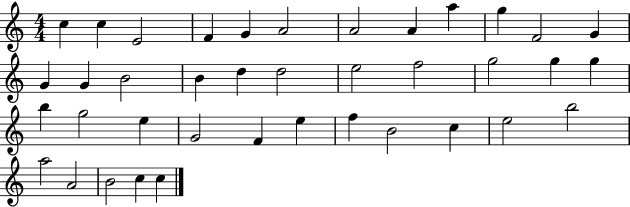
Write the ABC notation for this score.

X:1
T:
M:4/4
L:1/8
K:C
c2 c2 E4 | F2 G2 A4 | A4 A2 a2 | g2 F4 G2 |
G2 G2 B4 | B2 d2 d4 | e4 f4 | g4 g2 g2 |
b2 g4 e2 | G4 F2 e2 | f2 B4 c2 | e4 b4 |
a4 A4 | B4 c2 c2 |]